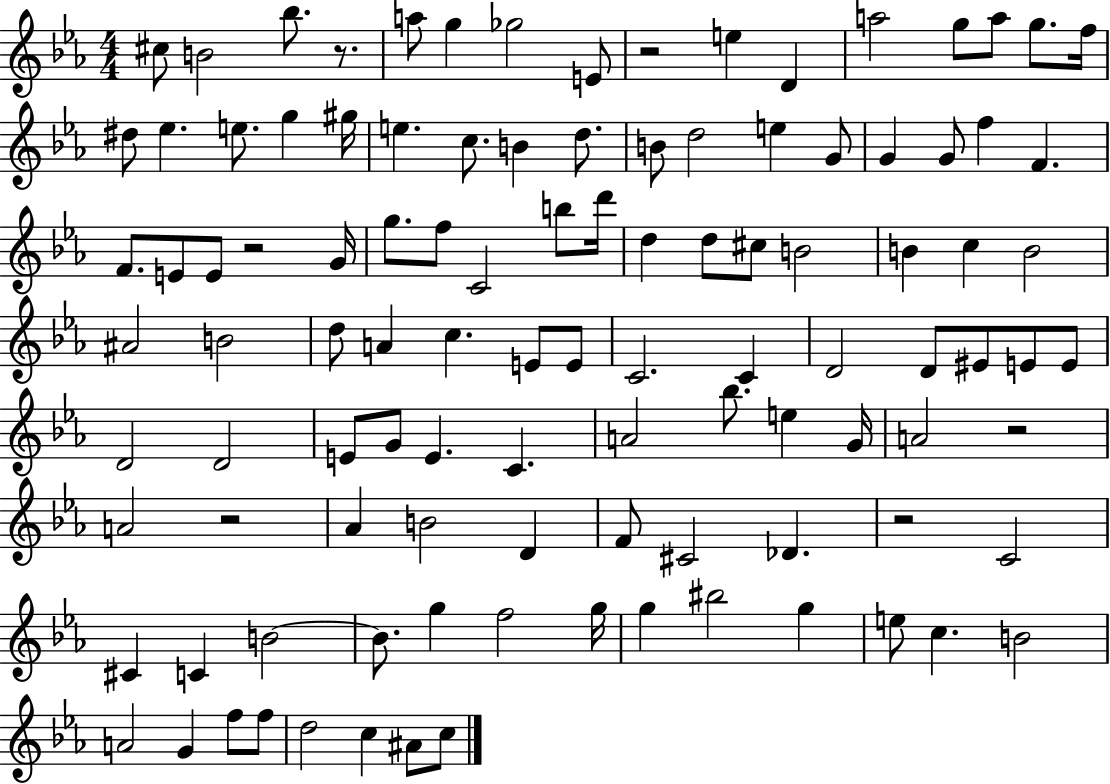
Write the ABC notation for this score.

X:1
T:
M:4/4
L:1/8
K:Eb
^c =B4 _b3/2 z3/2 | =a g2 _g4 =E | z4 =e2 D2 | =a4 g =a g3/2 f/2 |
^d e3 =e3/2 g2 ^g/2 | =e3 c3/2 =B2 d3/2 | =B d4 =e2 G | G2 G f2 F3 |
F3/2 =E =E z4 G/2 | g3/2 f C4 =b d'/2 | d2 d ^c =B4 | =B2 c2 =B4 |
^A4 =B4 | d =A2 c3 =E =E | C6 C2 | D4 D ^E =E =E |
D4 D4 | =E G =E3 C3 | =A4 b3/2 =e2 G/2 | =A4 z4 |
=A4 z4 | A2 =B4 D2 | F ^C4 _D3 | z4 C4 |
^C2 =C2 =B4- | =B3/2 g2 f4 g/2 | g2 ^b4 g2 | =e c3 =B4 |
=A4 G2 f f | d4 c2 ^A c |]